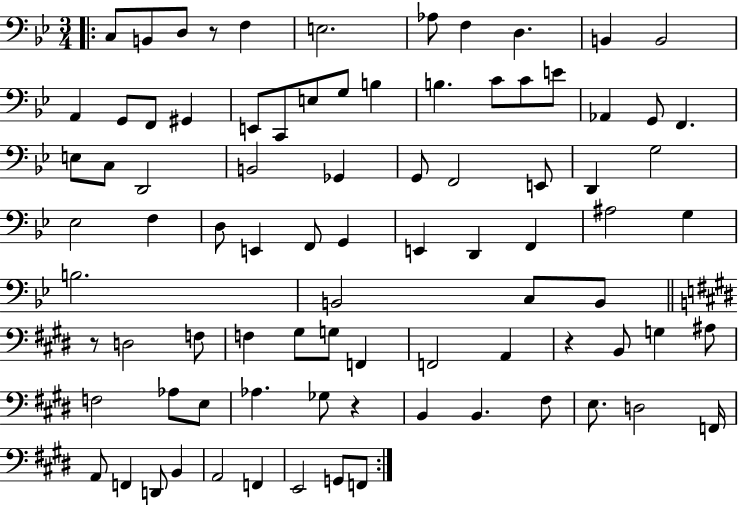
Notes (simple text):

C3/e B2/e D3/e R/e F3/q E3/h. Ab3/e F3/q D3/q. B2/q B2/h A2/q G2/e F2/e G#2/q E2/e C2/e E3/e G3/e B3/q B3/q. C4/e C4/e E4/e Ab2/q G2/e F2/q. E3/e C3/e D2/h B2/h Gb2/q G2/e F2/h E2/e D2/q G3/h Eb3/h F3/q D3/e E2/q F2/e G2/q E2/q D2/q F2/q A#3/h G3/q B3/h. B2/h C3/e B2/e R/e D3/h F3/e F3/q G#3/e G3/e F2/q F2/h A2/q R/q B2/e G3/q A#3/e F3/h Ab3/e E3/e Ab3/q. Gb3/e R/q B2/q B2/q. F#3/e E3/e. D3/h F2/s A2/e F2/q D2/e B2/q A2/h F2/q E2/h G2/e F2/e